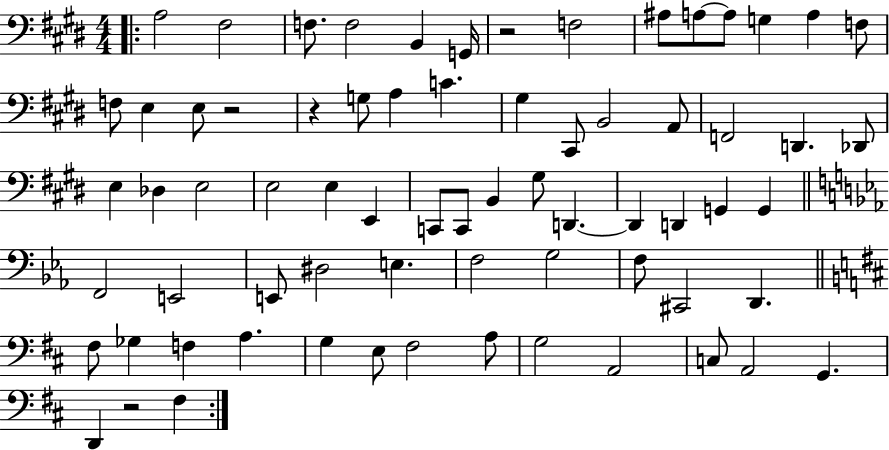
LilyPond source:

{
  \clef bass
  \numericTimeSignature
  \time 4/4
  \key e \major
  \repeat volta 2 { \bar ".|:" a2 fis2 | f8. f2 b,4 g,16 | r2 f2 | ais8 a8~ a8 g4 a4 f8 | \break f8 e4 e8 r2 | r4 g8 a4 c'4. | gis4 cis,8 b,2 a,8 | f,2 d,4. des,8 | \break e4 des4 e2 | e2 e4 e,4 | c,8 c,8 b,4 gis8 d,4.~ | d,4 d,4 g,4 g,4 | \break \bar "||" \break \key c \minor f,2 e,2 | e,8 dis2 e4. | f2 g2 | f8 cis,2 d,4. | \break \bar "||" \break \key d \major fis8 ges4 f4 a4. | g4 e8 fis2 a8 | g2 a,2 | c8 a,2 g,4. | \break d,4 r2 fis4 | }
}